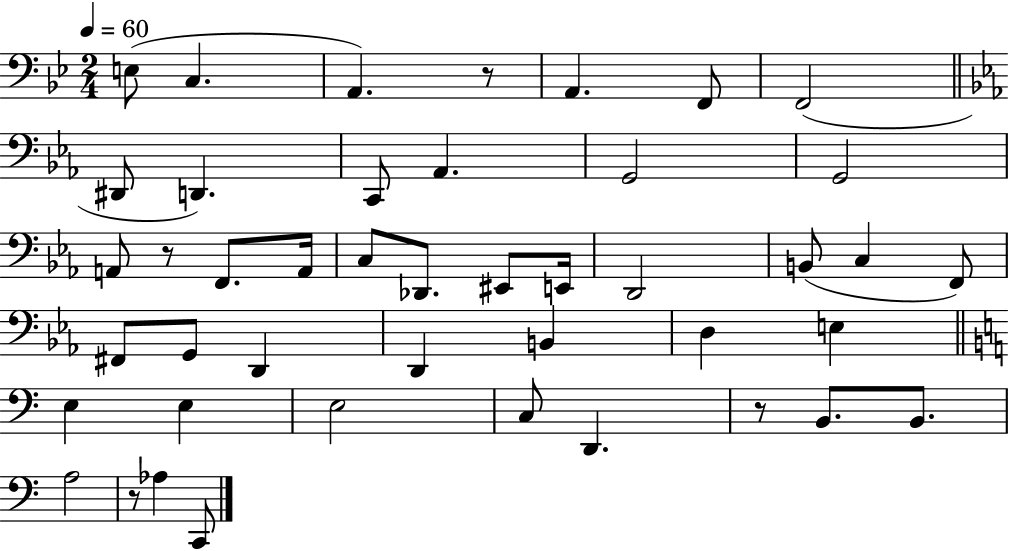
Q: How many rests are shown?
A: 4